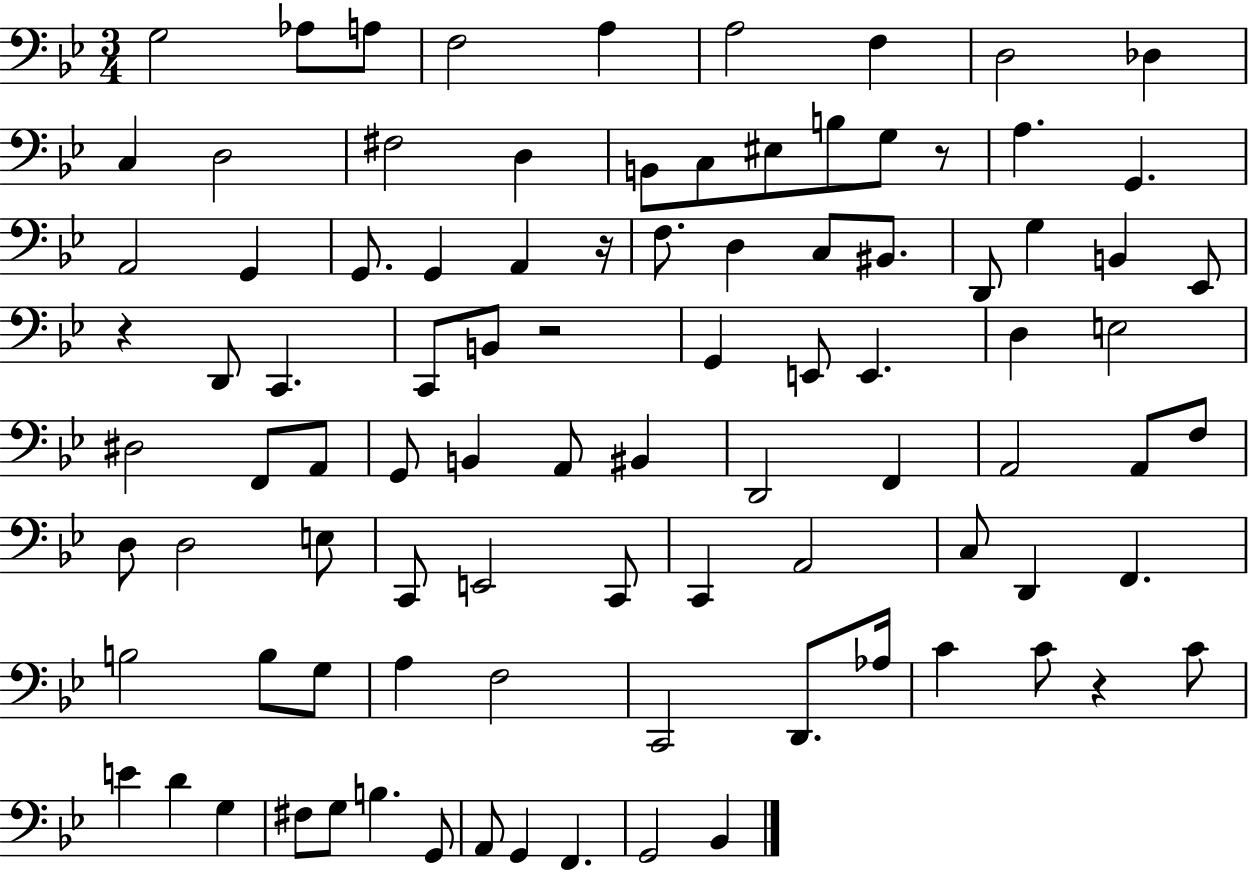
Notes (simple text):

G3/h Ab3/e A3/e F3/h A3/q A3/h F3/q D3/h Db3/q C3/q D3/h F#3/h D3/q B2/e C3/e E#3/e B3/e G3/e R/e A3/q. G2/q. A2/h G2/q G2/e. G2/q A2/q R/s F3/e. D3/q C3/e B#2/e. D2/e G3/q B2/q Eb2/e R/q D2/e C2/q. C2/e B2/e R/h G2/q E2/e E2/q. D3/q E3/h D#3/h F2/e A2/e G2/e B2/q A2/e B#2/q D2/h F2/q A2/h A2/e F3/e D3/e D3/h E3/e C2/e E2/h C2/e C2/q A2/h C3/e D2/q F2/q. B3/h B3/e G3/e A3/q F3/h C2/h D2/e. Ab3/s C4/q C4/e R/q C4/e E4/q D4/q G3/q F#3/e G3/e B3/q. G2/e A2/e G2/q F2/q. G2/h Bb2/q